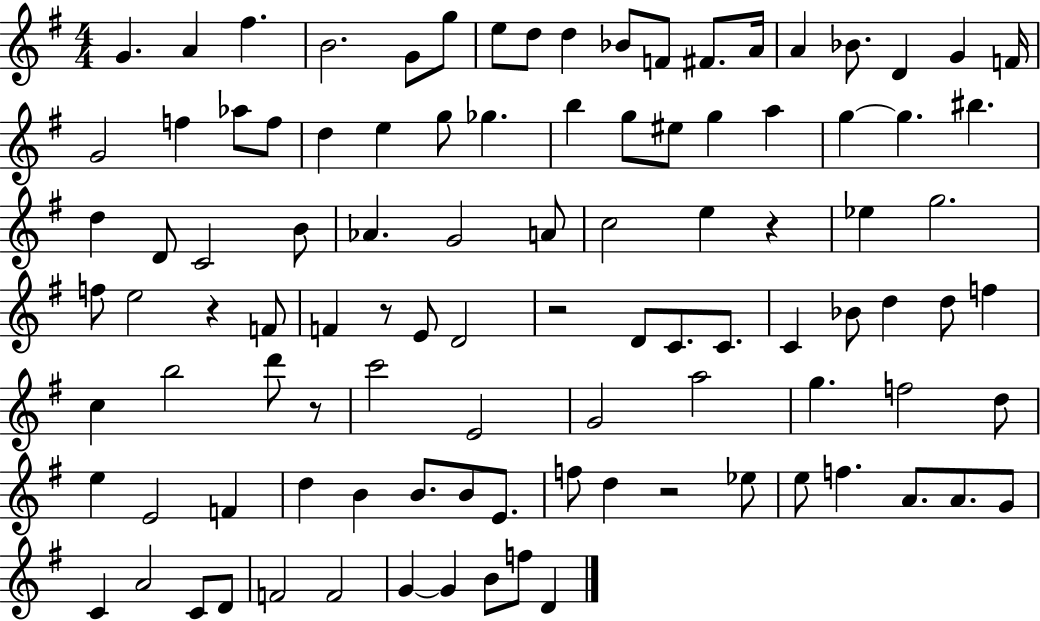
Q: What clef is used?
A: treble